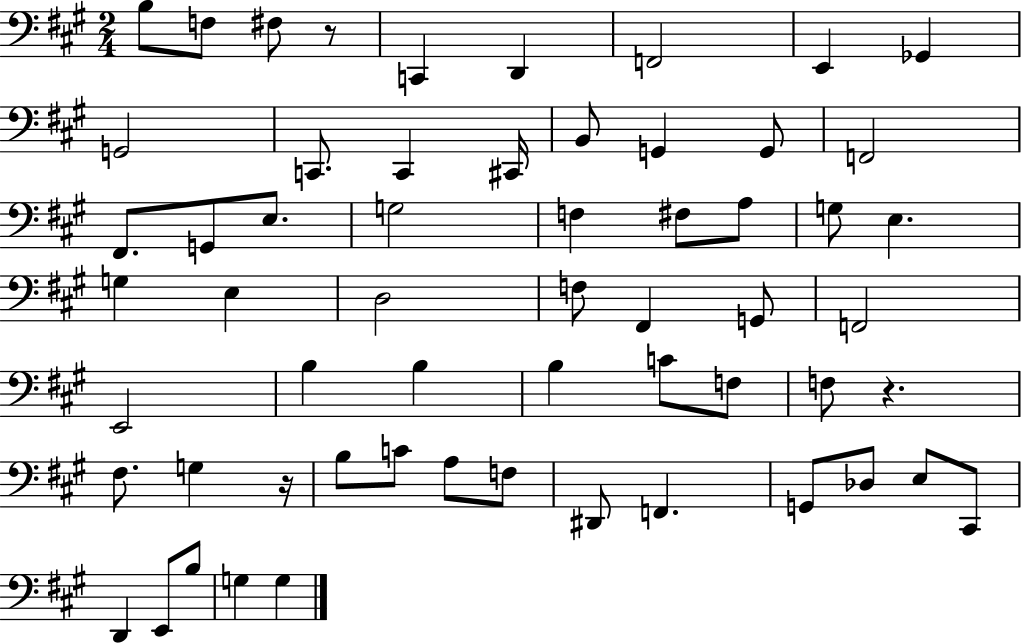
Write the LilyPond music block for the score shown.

{
  \clef bass
  \numericTimeSignature
  \time 2/4
  \key a \major
  b8 f8 fis8 r8 | c,4 d,4 | f,2 | e,4 ges,4 | \break g,2 | c,8. c,4 cis,16 | b,8 g,4 g,8 | f,2 | \break fis,8. g,8 e8. | g2 | f4 fis8 a8 | g8 e4. | \break g4 e4 | d2 | f8 fis,4 g,8 | f,2 | \break e,2 | b4 b4 | b4 c'8 f8 | f8 r4. | \break fis8. g4 r16 | b8 c'8 a8 f8 | dis,8 f,4. | g,8 des8 e8 cis,8 | \break d,4 e,8 b8 | g4 g4 | \bar "|."
}